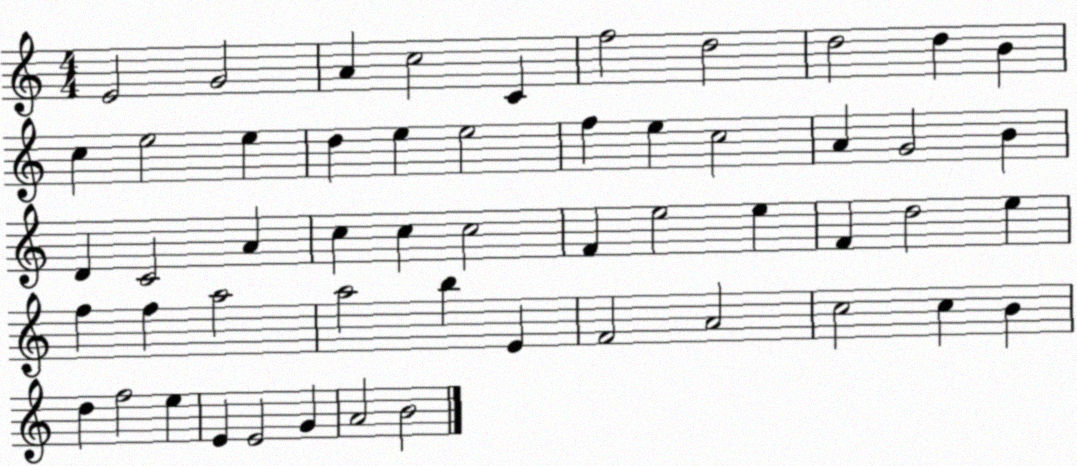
X:1
T:
M:4/4
L:1/8
K:C
E4 G4 | A2 c4 C2 | f4 d4 | d4 d2 B2 |
c2 e4 e2 | d2 e2 e4 | f2 e2 c4 | A2 G4 B2 |
D2 C4 A2 | c2 c2 c4 | F2 e4 e2 | F2 d4 e2 |
f2 f2 a4 | a4 b2 E2 | F4 A4 | c4 c2 B2 |
d2 f4 e2 | E2 E4 G2 | A4 B4 |]